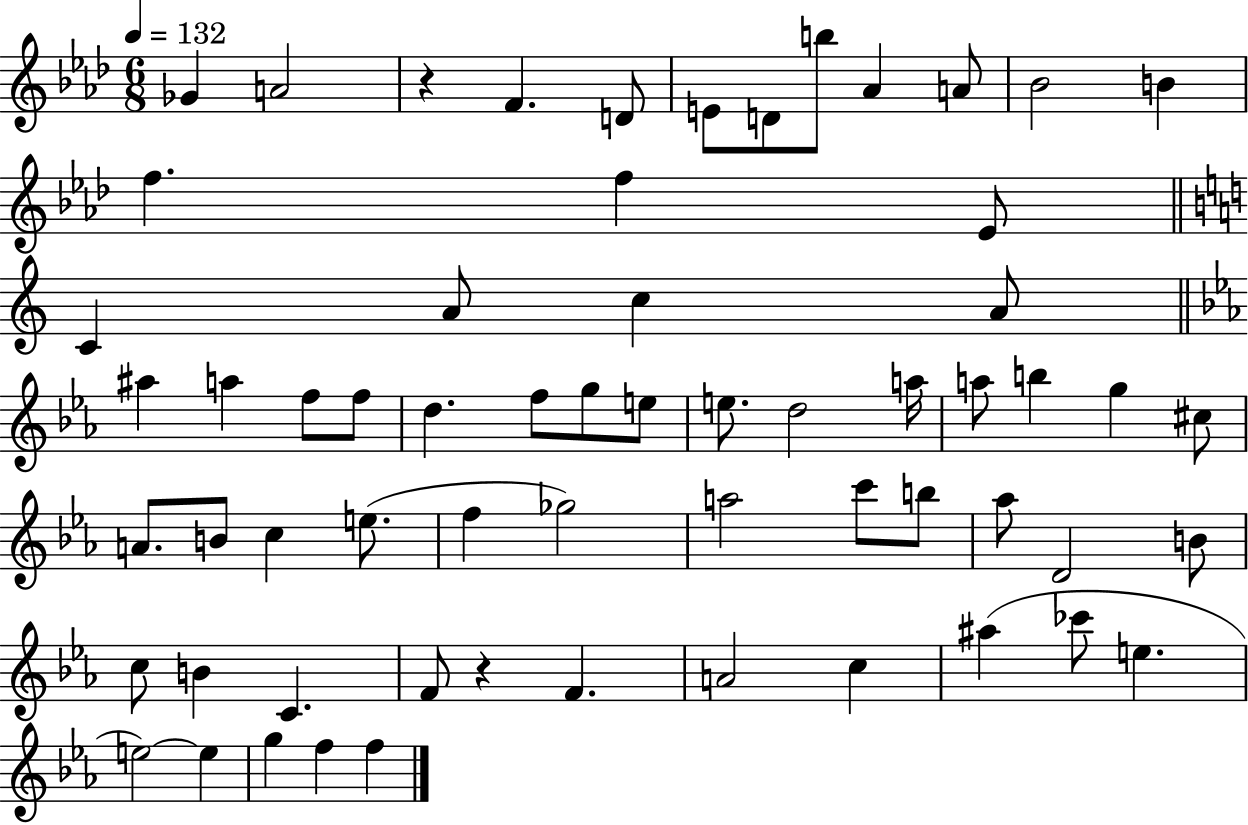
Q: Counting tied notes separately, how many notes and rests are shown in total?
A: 62